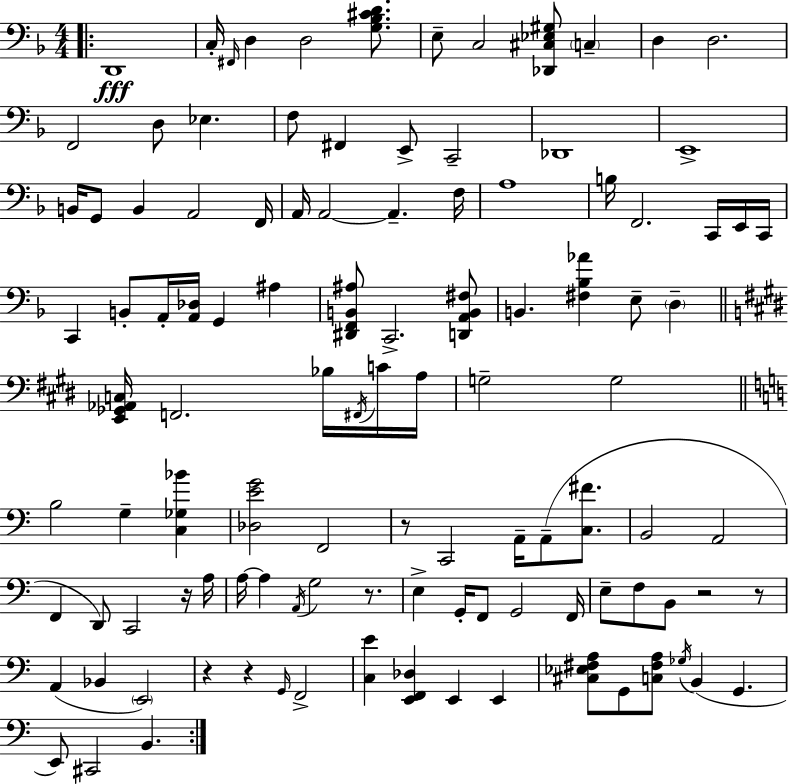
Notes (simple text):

D2/w C3/s {F#2/s} D3/q D3/h [G3,Bb3,C#4,D4]/e. E3/e C3/h [Db2,C#3,Eb3,G#3]/e C3/q D3/q D3/h. F2/h D3/e Eb3/q. F3/e F#2/q E2/e C2/h Db2/w E2/w B2/s G2/e B2/q A2/h F2/s A2/s A2/h A2/q. F3/s A3/w B3/s F2/h. C2/s E2/s C2/s C2/q B2/e A2/s [A2,Db3]/s G2/q A#3/q [D#2,F2,B2,A#3]/e C2/h. [D2,A2,B2,F#3]/e B2/q. [F#3,Bb3,Ab4]/q E3/e D3/q [E2,Gb2,Ab2,C3]/s F2/h. Bb3/s {F#2/s} C4/s A3/s G3/h G3/h B3/h G3/q [C3,Gb3,Bb4]/q [Db3,E4,G4]/h F2/h R/e C2/h A2/s A2/e [C3,F#4]/e. B2/h A2/h F2/q D2/e C2/h R/s A3/s A3/s A3/q {A2/s} G3/h R/e. E3/q G2/s F2/e G2/h F2/s E3/e F3/e B2/e R/h R/e A2/q Bb2/q E2/h R/q R/q {G2/s} F2/h [C3,E4]/q [E2,F2,Db3]/q E2/q E2/q [C#3,Eb3,F#3,A3]/e G2/e [C3,F#3,A3]/e {Gb3/s} B2/q G2/q. E2/e C#2/h B2/q.